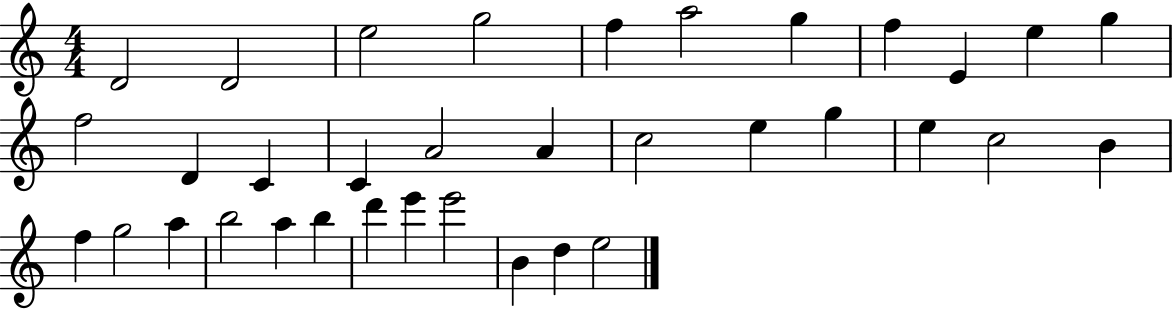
X:1
T:
M:4/4
L:1/8
K:C
D4 D4 | e4 g4 | f2 a4 g2 | f2 E2 e2 g2 |
f4 D2 C2 | C2 A4 A2 | c4 e2 g2 | e2 c4 B2 |
f2 g4 a2 | b4 a2 b2 | d'2 e'2 e'4 | B2 d2 e4 |]